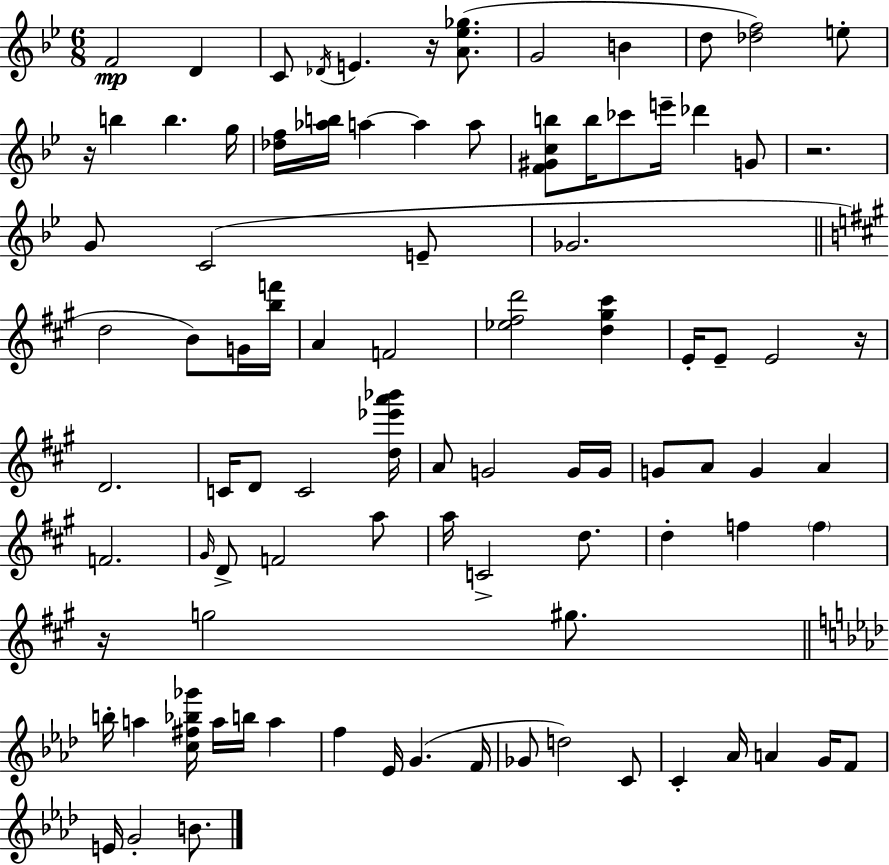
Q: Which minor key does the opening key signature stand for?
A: G minor